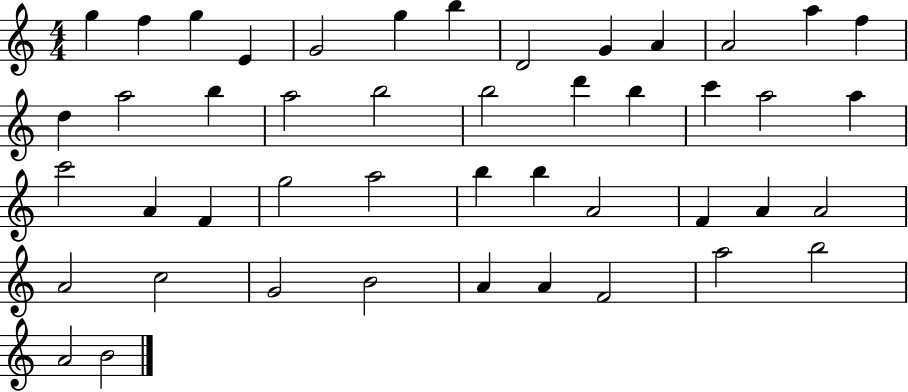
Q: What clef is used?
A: treble